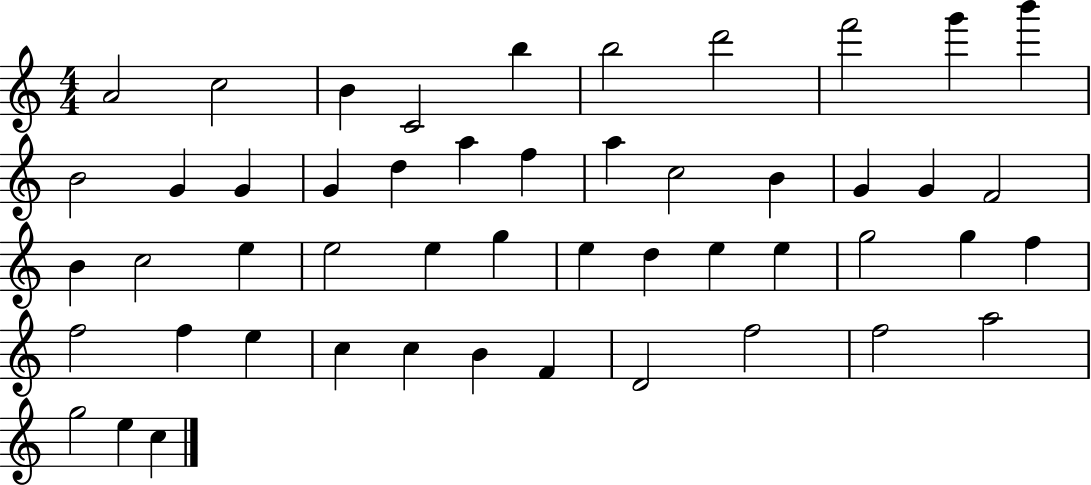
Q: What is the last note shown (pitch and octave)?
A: C5